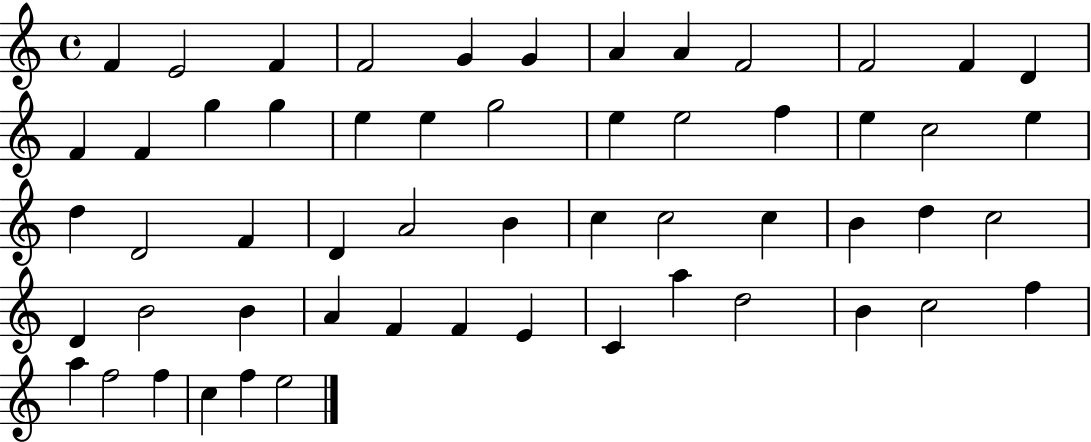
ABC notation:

X:1
T:
M:C
L:1/8
K:C
F2 E4 F2 | F4 G2 G2 | A2 A2 F4 | F4 F2 D2 |
F2 F2 g2 g2 | e2 e2 g4 | e2 e4 f2 | e2 c4 e2 |
d2 D4 F2 | D2 A4 B2 | c2 c4 c2 | B2 d2 c4 |
D2 B4 B2 | A2 F2 F2 E2 | C2 a2 d4 | B2 c4 f2 |
a2 f4 f2 | c2 f2 e4 |]